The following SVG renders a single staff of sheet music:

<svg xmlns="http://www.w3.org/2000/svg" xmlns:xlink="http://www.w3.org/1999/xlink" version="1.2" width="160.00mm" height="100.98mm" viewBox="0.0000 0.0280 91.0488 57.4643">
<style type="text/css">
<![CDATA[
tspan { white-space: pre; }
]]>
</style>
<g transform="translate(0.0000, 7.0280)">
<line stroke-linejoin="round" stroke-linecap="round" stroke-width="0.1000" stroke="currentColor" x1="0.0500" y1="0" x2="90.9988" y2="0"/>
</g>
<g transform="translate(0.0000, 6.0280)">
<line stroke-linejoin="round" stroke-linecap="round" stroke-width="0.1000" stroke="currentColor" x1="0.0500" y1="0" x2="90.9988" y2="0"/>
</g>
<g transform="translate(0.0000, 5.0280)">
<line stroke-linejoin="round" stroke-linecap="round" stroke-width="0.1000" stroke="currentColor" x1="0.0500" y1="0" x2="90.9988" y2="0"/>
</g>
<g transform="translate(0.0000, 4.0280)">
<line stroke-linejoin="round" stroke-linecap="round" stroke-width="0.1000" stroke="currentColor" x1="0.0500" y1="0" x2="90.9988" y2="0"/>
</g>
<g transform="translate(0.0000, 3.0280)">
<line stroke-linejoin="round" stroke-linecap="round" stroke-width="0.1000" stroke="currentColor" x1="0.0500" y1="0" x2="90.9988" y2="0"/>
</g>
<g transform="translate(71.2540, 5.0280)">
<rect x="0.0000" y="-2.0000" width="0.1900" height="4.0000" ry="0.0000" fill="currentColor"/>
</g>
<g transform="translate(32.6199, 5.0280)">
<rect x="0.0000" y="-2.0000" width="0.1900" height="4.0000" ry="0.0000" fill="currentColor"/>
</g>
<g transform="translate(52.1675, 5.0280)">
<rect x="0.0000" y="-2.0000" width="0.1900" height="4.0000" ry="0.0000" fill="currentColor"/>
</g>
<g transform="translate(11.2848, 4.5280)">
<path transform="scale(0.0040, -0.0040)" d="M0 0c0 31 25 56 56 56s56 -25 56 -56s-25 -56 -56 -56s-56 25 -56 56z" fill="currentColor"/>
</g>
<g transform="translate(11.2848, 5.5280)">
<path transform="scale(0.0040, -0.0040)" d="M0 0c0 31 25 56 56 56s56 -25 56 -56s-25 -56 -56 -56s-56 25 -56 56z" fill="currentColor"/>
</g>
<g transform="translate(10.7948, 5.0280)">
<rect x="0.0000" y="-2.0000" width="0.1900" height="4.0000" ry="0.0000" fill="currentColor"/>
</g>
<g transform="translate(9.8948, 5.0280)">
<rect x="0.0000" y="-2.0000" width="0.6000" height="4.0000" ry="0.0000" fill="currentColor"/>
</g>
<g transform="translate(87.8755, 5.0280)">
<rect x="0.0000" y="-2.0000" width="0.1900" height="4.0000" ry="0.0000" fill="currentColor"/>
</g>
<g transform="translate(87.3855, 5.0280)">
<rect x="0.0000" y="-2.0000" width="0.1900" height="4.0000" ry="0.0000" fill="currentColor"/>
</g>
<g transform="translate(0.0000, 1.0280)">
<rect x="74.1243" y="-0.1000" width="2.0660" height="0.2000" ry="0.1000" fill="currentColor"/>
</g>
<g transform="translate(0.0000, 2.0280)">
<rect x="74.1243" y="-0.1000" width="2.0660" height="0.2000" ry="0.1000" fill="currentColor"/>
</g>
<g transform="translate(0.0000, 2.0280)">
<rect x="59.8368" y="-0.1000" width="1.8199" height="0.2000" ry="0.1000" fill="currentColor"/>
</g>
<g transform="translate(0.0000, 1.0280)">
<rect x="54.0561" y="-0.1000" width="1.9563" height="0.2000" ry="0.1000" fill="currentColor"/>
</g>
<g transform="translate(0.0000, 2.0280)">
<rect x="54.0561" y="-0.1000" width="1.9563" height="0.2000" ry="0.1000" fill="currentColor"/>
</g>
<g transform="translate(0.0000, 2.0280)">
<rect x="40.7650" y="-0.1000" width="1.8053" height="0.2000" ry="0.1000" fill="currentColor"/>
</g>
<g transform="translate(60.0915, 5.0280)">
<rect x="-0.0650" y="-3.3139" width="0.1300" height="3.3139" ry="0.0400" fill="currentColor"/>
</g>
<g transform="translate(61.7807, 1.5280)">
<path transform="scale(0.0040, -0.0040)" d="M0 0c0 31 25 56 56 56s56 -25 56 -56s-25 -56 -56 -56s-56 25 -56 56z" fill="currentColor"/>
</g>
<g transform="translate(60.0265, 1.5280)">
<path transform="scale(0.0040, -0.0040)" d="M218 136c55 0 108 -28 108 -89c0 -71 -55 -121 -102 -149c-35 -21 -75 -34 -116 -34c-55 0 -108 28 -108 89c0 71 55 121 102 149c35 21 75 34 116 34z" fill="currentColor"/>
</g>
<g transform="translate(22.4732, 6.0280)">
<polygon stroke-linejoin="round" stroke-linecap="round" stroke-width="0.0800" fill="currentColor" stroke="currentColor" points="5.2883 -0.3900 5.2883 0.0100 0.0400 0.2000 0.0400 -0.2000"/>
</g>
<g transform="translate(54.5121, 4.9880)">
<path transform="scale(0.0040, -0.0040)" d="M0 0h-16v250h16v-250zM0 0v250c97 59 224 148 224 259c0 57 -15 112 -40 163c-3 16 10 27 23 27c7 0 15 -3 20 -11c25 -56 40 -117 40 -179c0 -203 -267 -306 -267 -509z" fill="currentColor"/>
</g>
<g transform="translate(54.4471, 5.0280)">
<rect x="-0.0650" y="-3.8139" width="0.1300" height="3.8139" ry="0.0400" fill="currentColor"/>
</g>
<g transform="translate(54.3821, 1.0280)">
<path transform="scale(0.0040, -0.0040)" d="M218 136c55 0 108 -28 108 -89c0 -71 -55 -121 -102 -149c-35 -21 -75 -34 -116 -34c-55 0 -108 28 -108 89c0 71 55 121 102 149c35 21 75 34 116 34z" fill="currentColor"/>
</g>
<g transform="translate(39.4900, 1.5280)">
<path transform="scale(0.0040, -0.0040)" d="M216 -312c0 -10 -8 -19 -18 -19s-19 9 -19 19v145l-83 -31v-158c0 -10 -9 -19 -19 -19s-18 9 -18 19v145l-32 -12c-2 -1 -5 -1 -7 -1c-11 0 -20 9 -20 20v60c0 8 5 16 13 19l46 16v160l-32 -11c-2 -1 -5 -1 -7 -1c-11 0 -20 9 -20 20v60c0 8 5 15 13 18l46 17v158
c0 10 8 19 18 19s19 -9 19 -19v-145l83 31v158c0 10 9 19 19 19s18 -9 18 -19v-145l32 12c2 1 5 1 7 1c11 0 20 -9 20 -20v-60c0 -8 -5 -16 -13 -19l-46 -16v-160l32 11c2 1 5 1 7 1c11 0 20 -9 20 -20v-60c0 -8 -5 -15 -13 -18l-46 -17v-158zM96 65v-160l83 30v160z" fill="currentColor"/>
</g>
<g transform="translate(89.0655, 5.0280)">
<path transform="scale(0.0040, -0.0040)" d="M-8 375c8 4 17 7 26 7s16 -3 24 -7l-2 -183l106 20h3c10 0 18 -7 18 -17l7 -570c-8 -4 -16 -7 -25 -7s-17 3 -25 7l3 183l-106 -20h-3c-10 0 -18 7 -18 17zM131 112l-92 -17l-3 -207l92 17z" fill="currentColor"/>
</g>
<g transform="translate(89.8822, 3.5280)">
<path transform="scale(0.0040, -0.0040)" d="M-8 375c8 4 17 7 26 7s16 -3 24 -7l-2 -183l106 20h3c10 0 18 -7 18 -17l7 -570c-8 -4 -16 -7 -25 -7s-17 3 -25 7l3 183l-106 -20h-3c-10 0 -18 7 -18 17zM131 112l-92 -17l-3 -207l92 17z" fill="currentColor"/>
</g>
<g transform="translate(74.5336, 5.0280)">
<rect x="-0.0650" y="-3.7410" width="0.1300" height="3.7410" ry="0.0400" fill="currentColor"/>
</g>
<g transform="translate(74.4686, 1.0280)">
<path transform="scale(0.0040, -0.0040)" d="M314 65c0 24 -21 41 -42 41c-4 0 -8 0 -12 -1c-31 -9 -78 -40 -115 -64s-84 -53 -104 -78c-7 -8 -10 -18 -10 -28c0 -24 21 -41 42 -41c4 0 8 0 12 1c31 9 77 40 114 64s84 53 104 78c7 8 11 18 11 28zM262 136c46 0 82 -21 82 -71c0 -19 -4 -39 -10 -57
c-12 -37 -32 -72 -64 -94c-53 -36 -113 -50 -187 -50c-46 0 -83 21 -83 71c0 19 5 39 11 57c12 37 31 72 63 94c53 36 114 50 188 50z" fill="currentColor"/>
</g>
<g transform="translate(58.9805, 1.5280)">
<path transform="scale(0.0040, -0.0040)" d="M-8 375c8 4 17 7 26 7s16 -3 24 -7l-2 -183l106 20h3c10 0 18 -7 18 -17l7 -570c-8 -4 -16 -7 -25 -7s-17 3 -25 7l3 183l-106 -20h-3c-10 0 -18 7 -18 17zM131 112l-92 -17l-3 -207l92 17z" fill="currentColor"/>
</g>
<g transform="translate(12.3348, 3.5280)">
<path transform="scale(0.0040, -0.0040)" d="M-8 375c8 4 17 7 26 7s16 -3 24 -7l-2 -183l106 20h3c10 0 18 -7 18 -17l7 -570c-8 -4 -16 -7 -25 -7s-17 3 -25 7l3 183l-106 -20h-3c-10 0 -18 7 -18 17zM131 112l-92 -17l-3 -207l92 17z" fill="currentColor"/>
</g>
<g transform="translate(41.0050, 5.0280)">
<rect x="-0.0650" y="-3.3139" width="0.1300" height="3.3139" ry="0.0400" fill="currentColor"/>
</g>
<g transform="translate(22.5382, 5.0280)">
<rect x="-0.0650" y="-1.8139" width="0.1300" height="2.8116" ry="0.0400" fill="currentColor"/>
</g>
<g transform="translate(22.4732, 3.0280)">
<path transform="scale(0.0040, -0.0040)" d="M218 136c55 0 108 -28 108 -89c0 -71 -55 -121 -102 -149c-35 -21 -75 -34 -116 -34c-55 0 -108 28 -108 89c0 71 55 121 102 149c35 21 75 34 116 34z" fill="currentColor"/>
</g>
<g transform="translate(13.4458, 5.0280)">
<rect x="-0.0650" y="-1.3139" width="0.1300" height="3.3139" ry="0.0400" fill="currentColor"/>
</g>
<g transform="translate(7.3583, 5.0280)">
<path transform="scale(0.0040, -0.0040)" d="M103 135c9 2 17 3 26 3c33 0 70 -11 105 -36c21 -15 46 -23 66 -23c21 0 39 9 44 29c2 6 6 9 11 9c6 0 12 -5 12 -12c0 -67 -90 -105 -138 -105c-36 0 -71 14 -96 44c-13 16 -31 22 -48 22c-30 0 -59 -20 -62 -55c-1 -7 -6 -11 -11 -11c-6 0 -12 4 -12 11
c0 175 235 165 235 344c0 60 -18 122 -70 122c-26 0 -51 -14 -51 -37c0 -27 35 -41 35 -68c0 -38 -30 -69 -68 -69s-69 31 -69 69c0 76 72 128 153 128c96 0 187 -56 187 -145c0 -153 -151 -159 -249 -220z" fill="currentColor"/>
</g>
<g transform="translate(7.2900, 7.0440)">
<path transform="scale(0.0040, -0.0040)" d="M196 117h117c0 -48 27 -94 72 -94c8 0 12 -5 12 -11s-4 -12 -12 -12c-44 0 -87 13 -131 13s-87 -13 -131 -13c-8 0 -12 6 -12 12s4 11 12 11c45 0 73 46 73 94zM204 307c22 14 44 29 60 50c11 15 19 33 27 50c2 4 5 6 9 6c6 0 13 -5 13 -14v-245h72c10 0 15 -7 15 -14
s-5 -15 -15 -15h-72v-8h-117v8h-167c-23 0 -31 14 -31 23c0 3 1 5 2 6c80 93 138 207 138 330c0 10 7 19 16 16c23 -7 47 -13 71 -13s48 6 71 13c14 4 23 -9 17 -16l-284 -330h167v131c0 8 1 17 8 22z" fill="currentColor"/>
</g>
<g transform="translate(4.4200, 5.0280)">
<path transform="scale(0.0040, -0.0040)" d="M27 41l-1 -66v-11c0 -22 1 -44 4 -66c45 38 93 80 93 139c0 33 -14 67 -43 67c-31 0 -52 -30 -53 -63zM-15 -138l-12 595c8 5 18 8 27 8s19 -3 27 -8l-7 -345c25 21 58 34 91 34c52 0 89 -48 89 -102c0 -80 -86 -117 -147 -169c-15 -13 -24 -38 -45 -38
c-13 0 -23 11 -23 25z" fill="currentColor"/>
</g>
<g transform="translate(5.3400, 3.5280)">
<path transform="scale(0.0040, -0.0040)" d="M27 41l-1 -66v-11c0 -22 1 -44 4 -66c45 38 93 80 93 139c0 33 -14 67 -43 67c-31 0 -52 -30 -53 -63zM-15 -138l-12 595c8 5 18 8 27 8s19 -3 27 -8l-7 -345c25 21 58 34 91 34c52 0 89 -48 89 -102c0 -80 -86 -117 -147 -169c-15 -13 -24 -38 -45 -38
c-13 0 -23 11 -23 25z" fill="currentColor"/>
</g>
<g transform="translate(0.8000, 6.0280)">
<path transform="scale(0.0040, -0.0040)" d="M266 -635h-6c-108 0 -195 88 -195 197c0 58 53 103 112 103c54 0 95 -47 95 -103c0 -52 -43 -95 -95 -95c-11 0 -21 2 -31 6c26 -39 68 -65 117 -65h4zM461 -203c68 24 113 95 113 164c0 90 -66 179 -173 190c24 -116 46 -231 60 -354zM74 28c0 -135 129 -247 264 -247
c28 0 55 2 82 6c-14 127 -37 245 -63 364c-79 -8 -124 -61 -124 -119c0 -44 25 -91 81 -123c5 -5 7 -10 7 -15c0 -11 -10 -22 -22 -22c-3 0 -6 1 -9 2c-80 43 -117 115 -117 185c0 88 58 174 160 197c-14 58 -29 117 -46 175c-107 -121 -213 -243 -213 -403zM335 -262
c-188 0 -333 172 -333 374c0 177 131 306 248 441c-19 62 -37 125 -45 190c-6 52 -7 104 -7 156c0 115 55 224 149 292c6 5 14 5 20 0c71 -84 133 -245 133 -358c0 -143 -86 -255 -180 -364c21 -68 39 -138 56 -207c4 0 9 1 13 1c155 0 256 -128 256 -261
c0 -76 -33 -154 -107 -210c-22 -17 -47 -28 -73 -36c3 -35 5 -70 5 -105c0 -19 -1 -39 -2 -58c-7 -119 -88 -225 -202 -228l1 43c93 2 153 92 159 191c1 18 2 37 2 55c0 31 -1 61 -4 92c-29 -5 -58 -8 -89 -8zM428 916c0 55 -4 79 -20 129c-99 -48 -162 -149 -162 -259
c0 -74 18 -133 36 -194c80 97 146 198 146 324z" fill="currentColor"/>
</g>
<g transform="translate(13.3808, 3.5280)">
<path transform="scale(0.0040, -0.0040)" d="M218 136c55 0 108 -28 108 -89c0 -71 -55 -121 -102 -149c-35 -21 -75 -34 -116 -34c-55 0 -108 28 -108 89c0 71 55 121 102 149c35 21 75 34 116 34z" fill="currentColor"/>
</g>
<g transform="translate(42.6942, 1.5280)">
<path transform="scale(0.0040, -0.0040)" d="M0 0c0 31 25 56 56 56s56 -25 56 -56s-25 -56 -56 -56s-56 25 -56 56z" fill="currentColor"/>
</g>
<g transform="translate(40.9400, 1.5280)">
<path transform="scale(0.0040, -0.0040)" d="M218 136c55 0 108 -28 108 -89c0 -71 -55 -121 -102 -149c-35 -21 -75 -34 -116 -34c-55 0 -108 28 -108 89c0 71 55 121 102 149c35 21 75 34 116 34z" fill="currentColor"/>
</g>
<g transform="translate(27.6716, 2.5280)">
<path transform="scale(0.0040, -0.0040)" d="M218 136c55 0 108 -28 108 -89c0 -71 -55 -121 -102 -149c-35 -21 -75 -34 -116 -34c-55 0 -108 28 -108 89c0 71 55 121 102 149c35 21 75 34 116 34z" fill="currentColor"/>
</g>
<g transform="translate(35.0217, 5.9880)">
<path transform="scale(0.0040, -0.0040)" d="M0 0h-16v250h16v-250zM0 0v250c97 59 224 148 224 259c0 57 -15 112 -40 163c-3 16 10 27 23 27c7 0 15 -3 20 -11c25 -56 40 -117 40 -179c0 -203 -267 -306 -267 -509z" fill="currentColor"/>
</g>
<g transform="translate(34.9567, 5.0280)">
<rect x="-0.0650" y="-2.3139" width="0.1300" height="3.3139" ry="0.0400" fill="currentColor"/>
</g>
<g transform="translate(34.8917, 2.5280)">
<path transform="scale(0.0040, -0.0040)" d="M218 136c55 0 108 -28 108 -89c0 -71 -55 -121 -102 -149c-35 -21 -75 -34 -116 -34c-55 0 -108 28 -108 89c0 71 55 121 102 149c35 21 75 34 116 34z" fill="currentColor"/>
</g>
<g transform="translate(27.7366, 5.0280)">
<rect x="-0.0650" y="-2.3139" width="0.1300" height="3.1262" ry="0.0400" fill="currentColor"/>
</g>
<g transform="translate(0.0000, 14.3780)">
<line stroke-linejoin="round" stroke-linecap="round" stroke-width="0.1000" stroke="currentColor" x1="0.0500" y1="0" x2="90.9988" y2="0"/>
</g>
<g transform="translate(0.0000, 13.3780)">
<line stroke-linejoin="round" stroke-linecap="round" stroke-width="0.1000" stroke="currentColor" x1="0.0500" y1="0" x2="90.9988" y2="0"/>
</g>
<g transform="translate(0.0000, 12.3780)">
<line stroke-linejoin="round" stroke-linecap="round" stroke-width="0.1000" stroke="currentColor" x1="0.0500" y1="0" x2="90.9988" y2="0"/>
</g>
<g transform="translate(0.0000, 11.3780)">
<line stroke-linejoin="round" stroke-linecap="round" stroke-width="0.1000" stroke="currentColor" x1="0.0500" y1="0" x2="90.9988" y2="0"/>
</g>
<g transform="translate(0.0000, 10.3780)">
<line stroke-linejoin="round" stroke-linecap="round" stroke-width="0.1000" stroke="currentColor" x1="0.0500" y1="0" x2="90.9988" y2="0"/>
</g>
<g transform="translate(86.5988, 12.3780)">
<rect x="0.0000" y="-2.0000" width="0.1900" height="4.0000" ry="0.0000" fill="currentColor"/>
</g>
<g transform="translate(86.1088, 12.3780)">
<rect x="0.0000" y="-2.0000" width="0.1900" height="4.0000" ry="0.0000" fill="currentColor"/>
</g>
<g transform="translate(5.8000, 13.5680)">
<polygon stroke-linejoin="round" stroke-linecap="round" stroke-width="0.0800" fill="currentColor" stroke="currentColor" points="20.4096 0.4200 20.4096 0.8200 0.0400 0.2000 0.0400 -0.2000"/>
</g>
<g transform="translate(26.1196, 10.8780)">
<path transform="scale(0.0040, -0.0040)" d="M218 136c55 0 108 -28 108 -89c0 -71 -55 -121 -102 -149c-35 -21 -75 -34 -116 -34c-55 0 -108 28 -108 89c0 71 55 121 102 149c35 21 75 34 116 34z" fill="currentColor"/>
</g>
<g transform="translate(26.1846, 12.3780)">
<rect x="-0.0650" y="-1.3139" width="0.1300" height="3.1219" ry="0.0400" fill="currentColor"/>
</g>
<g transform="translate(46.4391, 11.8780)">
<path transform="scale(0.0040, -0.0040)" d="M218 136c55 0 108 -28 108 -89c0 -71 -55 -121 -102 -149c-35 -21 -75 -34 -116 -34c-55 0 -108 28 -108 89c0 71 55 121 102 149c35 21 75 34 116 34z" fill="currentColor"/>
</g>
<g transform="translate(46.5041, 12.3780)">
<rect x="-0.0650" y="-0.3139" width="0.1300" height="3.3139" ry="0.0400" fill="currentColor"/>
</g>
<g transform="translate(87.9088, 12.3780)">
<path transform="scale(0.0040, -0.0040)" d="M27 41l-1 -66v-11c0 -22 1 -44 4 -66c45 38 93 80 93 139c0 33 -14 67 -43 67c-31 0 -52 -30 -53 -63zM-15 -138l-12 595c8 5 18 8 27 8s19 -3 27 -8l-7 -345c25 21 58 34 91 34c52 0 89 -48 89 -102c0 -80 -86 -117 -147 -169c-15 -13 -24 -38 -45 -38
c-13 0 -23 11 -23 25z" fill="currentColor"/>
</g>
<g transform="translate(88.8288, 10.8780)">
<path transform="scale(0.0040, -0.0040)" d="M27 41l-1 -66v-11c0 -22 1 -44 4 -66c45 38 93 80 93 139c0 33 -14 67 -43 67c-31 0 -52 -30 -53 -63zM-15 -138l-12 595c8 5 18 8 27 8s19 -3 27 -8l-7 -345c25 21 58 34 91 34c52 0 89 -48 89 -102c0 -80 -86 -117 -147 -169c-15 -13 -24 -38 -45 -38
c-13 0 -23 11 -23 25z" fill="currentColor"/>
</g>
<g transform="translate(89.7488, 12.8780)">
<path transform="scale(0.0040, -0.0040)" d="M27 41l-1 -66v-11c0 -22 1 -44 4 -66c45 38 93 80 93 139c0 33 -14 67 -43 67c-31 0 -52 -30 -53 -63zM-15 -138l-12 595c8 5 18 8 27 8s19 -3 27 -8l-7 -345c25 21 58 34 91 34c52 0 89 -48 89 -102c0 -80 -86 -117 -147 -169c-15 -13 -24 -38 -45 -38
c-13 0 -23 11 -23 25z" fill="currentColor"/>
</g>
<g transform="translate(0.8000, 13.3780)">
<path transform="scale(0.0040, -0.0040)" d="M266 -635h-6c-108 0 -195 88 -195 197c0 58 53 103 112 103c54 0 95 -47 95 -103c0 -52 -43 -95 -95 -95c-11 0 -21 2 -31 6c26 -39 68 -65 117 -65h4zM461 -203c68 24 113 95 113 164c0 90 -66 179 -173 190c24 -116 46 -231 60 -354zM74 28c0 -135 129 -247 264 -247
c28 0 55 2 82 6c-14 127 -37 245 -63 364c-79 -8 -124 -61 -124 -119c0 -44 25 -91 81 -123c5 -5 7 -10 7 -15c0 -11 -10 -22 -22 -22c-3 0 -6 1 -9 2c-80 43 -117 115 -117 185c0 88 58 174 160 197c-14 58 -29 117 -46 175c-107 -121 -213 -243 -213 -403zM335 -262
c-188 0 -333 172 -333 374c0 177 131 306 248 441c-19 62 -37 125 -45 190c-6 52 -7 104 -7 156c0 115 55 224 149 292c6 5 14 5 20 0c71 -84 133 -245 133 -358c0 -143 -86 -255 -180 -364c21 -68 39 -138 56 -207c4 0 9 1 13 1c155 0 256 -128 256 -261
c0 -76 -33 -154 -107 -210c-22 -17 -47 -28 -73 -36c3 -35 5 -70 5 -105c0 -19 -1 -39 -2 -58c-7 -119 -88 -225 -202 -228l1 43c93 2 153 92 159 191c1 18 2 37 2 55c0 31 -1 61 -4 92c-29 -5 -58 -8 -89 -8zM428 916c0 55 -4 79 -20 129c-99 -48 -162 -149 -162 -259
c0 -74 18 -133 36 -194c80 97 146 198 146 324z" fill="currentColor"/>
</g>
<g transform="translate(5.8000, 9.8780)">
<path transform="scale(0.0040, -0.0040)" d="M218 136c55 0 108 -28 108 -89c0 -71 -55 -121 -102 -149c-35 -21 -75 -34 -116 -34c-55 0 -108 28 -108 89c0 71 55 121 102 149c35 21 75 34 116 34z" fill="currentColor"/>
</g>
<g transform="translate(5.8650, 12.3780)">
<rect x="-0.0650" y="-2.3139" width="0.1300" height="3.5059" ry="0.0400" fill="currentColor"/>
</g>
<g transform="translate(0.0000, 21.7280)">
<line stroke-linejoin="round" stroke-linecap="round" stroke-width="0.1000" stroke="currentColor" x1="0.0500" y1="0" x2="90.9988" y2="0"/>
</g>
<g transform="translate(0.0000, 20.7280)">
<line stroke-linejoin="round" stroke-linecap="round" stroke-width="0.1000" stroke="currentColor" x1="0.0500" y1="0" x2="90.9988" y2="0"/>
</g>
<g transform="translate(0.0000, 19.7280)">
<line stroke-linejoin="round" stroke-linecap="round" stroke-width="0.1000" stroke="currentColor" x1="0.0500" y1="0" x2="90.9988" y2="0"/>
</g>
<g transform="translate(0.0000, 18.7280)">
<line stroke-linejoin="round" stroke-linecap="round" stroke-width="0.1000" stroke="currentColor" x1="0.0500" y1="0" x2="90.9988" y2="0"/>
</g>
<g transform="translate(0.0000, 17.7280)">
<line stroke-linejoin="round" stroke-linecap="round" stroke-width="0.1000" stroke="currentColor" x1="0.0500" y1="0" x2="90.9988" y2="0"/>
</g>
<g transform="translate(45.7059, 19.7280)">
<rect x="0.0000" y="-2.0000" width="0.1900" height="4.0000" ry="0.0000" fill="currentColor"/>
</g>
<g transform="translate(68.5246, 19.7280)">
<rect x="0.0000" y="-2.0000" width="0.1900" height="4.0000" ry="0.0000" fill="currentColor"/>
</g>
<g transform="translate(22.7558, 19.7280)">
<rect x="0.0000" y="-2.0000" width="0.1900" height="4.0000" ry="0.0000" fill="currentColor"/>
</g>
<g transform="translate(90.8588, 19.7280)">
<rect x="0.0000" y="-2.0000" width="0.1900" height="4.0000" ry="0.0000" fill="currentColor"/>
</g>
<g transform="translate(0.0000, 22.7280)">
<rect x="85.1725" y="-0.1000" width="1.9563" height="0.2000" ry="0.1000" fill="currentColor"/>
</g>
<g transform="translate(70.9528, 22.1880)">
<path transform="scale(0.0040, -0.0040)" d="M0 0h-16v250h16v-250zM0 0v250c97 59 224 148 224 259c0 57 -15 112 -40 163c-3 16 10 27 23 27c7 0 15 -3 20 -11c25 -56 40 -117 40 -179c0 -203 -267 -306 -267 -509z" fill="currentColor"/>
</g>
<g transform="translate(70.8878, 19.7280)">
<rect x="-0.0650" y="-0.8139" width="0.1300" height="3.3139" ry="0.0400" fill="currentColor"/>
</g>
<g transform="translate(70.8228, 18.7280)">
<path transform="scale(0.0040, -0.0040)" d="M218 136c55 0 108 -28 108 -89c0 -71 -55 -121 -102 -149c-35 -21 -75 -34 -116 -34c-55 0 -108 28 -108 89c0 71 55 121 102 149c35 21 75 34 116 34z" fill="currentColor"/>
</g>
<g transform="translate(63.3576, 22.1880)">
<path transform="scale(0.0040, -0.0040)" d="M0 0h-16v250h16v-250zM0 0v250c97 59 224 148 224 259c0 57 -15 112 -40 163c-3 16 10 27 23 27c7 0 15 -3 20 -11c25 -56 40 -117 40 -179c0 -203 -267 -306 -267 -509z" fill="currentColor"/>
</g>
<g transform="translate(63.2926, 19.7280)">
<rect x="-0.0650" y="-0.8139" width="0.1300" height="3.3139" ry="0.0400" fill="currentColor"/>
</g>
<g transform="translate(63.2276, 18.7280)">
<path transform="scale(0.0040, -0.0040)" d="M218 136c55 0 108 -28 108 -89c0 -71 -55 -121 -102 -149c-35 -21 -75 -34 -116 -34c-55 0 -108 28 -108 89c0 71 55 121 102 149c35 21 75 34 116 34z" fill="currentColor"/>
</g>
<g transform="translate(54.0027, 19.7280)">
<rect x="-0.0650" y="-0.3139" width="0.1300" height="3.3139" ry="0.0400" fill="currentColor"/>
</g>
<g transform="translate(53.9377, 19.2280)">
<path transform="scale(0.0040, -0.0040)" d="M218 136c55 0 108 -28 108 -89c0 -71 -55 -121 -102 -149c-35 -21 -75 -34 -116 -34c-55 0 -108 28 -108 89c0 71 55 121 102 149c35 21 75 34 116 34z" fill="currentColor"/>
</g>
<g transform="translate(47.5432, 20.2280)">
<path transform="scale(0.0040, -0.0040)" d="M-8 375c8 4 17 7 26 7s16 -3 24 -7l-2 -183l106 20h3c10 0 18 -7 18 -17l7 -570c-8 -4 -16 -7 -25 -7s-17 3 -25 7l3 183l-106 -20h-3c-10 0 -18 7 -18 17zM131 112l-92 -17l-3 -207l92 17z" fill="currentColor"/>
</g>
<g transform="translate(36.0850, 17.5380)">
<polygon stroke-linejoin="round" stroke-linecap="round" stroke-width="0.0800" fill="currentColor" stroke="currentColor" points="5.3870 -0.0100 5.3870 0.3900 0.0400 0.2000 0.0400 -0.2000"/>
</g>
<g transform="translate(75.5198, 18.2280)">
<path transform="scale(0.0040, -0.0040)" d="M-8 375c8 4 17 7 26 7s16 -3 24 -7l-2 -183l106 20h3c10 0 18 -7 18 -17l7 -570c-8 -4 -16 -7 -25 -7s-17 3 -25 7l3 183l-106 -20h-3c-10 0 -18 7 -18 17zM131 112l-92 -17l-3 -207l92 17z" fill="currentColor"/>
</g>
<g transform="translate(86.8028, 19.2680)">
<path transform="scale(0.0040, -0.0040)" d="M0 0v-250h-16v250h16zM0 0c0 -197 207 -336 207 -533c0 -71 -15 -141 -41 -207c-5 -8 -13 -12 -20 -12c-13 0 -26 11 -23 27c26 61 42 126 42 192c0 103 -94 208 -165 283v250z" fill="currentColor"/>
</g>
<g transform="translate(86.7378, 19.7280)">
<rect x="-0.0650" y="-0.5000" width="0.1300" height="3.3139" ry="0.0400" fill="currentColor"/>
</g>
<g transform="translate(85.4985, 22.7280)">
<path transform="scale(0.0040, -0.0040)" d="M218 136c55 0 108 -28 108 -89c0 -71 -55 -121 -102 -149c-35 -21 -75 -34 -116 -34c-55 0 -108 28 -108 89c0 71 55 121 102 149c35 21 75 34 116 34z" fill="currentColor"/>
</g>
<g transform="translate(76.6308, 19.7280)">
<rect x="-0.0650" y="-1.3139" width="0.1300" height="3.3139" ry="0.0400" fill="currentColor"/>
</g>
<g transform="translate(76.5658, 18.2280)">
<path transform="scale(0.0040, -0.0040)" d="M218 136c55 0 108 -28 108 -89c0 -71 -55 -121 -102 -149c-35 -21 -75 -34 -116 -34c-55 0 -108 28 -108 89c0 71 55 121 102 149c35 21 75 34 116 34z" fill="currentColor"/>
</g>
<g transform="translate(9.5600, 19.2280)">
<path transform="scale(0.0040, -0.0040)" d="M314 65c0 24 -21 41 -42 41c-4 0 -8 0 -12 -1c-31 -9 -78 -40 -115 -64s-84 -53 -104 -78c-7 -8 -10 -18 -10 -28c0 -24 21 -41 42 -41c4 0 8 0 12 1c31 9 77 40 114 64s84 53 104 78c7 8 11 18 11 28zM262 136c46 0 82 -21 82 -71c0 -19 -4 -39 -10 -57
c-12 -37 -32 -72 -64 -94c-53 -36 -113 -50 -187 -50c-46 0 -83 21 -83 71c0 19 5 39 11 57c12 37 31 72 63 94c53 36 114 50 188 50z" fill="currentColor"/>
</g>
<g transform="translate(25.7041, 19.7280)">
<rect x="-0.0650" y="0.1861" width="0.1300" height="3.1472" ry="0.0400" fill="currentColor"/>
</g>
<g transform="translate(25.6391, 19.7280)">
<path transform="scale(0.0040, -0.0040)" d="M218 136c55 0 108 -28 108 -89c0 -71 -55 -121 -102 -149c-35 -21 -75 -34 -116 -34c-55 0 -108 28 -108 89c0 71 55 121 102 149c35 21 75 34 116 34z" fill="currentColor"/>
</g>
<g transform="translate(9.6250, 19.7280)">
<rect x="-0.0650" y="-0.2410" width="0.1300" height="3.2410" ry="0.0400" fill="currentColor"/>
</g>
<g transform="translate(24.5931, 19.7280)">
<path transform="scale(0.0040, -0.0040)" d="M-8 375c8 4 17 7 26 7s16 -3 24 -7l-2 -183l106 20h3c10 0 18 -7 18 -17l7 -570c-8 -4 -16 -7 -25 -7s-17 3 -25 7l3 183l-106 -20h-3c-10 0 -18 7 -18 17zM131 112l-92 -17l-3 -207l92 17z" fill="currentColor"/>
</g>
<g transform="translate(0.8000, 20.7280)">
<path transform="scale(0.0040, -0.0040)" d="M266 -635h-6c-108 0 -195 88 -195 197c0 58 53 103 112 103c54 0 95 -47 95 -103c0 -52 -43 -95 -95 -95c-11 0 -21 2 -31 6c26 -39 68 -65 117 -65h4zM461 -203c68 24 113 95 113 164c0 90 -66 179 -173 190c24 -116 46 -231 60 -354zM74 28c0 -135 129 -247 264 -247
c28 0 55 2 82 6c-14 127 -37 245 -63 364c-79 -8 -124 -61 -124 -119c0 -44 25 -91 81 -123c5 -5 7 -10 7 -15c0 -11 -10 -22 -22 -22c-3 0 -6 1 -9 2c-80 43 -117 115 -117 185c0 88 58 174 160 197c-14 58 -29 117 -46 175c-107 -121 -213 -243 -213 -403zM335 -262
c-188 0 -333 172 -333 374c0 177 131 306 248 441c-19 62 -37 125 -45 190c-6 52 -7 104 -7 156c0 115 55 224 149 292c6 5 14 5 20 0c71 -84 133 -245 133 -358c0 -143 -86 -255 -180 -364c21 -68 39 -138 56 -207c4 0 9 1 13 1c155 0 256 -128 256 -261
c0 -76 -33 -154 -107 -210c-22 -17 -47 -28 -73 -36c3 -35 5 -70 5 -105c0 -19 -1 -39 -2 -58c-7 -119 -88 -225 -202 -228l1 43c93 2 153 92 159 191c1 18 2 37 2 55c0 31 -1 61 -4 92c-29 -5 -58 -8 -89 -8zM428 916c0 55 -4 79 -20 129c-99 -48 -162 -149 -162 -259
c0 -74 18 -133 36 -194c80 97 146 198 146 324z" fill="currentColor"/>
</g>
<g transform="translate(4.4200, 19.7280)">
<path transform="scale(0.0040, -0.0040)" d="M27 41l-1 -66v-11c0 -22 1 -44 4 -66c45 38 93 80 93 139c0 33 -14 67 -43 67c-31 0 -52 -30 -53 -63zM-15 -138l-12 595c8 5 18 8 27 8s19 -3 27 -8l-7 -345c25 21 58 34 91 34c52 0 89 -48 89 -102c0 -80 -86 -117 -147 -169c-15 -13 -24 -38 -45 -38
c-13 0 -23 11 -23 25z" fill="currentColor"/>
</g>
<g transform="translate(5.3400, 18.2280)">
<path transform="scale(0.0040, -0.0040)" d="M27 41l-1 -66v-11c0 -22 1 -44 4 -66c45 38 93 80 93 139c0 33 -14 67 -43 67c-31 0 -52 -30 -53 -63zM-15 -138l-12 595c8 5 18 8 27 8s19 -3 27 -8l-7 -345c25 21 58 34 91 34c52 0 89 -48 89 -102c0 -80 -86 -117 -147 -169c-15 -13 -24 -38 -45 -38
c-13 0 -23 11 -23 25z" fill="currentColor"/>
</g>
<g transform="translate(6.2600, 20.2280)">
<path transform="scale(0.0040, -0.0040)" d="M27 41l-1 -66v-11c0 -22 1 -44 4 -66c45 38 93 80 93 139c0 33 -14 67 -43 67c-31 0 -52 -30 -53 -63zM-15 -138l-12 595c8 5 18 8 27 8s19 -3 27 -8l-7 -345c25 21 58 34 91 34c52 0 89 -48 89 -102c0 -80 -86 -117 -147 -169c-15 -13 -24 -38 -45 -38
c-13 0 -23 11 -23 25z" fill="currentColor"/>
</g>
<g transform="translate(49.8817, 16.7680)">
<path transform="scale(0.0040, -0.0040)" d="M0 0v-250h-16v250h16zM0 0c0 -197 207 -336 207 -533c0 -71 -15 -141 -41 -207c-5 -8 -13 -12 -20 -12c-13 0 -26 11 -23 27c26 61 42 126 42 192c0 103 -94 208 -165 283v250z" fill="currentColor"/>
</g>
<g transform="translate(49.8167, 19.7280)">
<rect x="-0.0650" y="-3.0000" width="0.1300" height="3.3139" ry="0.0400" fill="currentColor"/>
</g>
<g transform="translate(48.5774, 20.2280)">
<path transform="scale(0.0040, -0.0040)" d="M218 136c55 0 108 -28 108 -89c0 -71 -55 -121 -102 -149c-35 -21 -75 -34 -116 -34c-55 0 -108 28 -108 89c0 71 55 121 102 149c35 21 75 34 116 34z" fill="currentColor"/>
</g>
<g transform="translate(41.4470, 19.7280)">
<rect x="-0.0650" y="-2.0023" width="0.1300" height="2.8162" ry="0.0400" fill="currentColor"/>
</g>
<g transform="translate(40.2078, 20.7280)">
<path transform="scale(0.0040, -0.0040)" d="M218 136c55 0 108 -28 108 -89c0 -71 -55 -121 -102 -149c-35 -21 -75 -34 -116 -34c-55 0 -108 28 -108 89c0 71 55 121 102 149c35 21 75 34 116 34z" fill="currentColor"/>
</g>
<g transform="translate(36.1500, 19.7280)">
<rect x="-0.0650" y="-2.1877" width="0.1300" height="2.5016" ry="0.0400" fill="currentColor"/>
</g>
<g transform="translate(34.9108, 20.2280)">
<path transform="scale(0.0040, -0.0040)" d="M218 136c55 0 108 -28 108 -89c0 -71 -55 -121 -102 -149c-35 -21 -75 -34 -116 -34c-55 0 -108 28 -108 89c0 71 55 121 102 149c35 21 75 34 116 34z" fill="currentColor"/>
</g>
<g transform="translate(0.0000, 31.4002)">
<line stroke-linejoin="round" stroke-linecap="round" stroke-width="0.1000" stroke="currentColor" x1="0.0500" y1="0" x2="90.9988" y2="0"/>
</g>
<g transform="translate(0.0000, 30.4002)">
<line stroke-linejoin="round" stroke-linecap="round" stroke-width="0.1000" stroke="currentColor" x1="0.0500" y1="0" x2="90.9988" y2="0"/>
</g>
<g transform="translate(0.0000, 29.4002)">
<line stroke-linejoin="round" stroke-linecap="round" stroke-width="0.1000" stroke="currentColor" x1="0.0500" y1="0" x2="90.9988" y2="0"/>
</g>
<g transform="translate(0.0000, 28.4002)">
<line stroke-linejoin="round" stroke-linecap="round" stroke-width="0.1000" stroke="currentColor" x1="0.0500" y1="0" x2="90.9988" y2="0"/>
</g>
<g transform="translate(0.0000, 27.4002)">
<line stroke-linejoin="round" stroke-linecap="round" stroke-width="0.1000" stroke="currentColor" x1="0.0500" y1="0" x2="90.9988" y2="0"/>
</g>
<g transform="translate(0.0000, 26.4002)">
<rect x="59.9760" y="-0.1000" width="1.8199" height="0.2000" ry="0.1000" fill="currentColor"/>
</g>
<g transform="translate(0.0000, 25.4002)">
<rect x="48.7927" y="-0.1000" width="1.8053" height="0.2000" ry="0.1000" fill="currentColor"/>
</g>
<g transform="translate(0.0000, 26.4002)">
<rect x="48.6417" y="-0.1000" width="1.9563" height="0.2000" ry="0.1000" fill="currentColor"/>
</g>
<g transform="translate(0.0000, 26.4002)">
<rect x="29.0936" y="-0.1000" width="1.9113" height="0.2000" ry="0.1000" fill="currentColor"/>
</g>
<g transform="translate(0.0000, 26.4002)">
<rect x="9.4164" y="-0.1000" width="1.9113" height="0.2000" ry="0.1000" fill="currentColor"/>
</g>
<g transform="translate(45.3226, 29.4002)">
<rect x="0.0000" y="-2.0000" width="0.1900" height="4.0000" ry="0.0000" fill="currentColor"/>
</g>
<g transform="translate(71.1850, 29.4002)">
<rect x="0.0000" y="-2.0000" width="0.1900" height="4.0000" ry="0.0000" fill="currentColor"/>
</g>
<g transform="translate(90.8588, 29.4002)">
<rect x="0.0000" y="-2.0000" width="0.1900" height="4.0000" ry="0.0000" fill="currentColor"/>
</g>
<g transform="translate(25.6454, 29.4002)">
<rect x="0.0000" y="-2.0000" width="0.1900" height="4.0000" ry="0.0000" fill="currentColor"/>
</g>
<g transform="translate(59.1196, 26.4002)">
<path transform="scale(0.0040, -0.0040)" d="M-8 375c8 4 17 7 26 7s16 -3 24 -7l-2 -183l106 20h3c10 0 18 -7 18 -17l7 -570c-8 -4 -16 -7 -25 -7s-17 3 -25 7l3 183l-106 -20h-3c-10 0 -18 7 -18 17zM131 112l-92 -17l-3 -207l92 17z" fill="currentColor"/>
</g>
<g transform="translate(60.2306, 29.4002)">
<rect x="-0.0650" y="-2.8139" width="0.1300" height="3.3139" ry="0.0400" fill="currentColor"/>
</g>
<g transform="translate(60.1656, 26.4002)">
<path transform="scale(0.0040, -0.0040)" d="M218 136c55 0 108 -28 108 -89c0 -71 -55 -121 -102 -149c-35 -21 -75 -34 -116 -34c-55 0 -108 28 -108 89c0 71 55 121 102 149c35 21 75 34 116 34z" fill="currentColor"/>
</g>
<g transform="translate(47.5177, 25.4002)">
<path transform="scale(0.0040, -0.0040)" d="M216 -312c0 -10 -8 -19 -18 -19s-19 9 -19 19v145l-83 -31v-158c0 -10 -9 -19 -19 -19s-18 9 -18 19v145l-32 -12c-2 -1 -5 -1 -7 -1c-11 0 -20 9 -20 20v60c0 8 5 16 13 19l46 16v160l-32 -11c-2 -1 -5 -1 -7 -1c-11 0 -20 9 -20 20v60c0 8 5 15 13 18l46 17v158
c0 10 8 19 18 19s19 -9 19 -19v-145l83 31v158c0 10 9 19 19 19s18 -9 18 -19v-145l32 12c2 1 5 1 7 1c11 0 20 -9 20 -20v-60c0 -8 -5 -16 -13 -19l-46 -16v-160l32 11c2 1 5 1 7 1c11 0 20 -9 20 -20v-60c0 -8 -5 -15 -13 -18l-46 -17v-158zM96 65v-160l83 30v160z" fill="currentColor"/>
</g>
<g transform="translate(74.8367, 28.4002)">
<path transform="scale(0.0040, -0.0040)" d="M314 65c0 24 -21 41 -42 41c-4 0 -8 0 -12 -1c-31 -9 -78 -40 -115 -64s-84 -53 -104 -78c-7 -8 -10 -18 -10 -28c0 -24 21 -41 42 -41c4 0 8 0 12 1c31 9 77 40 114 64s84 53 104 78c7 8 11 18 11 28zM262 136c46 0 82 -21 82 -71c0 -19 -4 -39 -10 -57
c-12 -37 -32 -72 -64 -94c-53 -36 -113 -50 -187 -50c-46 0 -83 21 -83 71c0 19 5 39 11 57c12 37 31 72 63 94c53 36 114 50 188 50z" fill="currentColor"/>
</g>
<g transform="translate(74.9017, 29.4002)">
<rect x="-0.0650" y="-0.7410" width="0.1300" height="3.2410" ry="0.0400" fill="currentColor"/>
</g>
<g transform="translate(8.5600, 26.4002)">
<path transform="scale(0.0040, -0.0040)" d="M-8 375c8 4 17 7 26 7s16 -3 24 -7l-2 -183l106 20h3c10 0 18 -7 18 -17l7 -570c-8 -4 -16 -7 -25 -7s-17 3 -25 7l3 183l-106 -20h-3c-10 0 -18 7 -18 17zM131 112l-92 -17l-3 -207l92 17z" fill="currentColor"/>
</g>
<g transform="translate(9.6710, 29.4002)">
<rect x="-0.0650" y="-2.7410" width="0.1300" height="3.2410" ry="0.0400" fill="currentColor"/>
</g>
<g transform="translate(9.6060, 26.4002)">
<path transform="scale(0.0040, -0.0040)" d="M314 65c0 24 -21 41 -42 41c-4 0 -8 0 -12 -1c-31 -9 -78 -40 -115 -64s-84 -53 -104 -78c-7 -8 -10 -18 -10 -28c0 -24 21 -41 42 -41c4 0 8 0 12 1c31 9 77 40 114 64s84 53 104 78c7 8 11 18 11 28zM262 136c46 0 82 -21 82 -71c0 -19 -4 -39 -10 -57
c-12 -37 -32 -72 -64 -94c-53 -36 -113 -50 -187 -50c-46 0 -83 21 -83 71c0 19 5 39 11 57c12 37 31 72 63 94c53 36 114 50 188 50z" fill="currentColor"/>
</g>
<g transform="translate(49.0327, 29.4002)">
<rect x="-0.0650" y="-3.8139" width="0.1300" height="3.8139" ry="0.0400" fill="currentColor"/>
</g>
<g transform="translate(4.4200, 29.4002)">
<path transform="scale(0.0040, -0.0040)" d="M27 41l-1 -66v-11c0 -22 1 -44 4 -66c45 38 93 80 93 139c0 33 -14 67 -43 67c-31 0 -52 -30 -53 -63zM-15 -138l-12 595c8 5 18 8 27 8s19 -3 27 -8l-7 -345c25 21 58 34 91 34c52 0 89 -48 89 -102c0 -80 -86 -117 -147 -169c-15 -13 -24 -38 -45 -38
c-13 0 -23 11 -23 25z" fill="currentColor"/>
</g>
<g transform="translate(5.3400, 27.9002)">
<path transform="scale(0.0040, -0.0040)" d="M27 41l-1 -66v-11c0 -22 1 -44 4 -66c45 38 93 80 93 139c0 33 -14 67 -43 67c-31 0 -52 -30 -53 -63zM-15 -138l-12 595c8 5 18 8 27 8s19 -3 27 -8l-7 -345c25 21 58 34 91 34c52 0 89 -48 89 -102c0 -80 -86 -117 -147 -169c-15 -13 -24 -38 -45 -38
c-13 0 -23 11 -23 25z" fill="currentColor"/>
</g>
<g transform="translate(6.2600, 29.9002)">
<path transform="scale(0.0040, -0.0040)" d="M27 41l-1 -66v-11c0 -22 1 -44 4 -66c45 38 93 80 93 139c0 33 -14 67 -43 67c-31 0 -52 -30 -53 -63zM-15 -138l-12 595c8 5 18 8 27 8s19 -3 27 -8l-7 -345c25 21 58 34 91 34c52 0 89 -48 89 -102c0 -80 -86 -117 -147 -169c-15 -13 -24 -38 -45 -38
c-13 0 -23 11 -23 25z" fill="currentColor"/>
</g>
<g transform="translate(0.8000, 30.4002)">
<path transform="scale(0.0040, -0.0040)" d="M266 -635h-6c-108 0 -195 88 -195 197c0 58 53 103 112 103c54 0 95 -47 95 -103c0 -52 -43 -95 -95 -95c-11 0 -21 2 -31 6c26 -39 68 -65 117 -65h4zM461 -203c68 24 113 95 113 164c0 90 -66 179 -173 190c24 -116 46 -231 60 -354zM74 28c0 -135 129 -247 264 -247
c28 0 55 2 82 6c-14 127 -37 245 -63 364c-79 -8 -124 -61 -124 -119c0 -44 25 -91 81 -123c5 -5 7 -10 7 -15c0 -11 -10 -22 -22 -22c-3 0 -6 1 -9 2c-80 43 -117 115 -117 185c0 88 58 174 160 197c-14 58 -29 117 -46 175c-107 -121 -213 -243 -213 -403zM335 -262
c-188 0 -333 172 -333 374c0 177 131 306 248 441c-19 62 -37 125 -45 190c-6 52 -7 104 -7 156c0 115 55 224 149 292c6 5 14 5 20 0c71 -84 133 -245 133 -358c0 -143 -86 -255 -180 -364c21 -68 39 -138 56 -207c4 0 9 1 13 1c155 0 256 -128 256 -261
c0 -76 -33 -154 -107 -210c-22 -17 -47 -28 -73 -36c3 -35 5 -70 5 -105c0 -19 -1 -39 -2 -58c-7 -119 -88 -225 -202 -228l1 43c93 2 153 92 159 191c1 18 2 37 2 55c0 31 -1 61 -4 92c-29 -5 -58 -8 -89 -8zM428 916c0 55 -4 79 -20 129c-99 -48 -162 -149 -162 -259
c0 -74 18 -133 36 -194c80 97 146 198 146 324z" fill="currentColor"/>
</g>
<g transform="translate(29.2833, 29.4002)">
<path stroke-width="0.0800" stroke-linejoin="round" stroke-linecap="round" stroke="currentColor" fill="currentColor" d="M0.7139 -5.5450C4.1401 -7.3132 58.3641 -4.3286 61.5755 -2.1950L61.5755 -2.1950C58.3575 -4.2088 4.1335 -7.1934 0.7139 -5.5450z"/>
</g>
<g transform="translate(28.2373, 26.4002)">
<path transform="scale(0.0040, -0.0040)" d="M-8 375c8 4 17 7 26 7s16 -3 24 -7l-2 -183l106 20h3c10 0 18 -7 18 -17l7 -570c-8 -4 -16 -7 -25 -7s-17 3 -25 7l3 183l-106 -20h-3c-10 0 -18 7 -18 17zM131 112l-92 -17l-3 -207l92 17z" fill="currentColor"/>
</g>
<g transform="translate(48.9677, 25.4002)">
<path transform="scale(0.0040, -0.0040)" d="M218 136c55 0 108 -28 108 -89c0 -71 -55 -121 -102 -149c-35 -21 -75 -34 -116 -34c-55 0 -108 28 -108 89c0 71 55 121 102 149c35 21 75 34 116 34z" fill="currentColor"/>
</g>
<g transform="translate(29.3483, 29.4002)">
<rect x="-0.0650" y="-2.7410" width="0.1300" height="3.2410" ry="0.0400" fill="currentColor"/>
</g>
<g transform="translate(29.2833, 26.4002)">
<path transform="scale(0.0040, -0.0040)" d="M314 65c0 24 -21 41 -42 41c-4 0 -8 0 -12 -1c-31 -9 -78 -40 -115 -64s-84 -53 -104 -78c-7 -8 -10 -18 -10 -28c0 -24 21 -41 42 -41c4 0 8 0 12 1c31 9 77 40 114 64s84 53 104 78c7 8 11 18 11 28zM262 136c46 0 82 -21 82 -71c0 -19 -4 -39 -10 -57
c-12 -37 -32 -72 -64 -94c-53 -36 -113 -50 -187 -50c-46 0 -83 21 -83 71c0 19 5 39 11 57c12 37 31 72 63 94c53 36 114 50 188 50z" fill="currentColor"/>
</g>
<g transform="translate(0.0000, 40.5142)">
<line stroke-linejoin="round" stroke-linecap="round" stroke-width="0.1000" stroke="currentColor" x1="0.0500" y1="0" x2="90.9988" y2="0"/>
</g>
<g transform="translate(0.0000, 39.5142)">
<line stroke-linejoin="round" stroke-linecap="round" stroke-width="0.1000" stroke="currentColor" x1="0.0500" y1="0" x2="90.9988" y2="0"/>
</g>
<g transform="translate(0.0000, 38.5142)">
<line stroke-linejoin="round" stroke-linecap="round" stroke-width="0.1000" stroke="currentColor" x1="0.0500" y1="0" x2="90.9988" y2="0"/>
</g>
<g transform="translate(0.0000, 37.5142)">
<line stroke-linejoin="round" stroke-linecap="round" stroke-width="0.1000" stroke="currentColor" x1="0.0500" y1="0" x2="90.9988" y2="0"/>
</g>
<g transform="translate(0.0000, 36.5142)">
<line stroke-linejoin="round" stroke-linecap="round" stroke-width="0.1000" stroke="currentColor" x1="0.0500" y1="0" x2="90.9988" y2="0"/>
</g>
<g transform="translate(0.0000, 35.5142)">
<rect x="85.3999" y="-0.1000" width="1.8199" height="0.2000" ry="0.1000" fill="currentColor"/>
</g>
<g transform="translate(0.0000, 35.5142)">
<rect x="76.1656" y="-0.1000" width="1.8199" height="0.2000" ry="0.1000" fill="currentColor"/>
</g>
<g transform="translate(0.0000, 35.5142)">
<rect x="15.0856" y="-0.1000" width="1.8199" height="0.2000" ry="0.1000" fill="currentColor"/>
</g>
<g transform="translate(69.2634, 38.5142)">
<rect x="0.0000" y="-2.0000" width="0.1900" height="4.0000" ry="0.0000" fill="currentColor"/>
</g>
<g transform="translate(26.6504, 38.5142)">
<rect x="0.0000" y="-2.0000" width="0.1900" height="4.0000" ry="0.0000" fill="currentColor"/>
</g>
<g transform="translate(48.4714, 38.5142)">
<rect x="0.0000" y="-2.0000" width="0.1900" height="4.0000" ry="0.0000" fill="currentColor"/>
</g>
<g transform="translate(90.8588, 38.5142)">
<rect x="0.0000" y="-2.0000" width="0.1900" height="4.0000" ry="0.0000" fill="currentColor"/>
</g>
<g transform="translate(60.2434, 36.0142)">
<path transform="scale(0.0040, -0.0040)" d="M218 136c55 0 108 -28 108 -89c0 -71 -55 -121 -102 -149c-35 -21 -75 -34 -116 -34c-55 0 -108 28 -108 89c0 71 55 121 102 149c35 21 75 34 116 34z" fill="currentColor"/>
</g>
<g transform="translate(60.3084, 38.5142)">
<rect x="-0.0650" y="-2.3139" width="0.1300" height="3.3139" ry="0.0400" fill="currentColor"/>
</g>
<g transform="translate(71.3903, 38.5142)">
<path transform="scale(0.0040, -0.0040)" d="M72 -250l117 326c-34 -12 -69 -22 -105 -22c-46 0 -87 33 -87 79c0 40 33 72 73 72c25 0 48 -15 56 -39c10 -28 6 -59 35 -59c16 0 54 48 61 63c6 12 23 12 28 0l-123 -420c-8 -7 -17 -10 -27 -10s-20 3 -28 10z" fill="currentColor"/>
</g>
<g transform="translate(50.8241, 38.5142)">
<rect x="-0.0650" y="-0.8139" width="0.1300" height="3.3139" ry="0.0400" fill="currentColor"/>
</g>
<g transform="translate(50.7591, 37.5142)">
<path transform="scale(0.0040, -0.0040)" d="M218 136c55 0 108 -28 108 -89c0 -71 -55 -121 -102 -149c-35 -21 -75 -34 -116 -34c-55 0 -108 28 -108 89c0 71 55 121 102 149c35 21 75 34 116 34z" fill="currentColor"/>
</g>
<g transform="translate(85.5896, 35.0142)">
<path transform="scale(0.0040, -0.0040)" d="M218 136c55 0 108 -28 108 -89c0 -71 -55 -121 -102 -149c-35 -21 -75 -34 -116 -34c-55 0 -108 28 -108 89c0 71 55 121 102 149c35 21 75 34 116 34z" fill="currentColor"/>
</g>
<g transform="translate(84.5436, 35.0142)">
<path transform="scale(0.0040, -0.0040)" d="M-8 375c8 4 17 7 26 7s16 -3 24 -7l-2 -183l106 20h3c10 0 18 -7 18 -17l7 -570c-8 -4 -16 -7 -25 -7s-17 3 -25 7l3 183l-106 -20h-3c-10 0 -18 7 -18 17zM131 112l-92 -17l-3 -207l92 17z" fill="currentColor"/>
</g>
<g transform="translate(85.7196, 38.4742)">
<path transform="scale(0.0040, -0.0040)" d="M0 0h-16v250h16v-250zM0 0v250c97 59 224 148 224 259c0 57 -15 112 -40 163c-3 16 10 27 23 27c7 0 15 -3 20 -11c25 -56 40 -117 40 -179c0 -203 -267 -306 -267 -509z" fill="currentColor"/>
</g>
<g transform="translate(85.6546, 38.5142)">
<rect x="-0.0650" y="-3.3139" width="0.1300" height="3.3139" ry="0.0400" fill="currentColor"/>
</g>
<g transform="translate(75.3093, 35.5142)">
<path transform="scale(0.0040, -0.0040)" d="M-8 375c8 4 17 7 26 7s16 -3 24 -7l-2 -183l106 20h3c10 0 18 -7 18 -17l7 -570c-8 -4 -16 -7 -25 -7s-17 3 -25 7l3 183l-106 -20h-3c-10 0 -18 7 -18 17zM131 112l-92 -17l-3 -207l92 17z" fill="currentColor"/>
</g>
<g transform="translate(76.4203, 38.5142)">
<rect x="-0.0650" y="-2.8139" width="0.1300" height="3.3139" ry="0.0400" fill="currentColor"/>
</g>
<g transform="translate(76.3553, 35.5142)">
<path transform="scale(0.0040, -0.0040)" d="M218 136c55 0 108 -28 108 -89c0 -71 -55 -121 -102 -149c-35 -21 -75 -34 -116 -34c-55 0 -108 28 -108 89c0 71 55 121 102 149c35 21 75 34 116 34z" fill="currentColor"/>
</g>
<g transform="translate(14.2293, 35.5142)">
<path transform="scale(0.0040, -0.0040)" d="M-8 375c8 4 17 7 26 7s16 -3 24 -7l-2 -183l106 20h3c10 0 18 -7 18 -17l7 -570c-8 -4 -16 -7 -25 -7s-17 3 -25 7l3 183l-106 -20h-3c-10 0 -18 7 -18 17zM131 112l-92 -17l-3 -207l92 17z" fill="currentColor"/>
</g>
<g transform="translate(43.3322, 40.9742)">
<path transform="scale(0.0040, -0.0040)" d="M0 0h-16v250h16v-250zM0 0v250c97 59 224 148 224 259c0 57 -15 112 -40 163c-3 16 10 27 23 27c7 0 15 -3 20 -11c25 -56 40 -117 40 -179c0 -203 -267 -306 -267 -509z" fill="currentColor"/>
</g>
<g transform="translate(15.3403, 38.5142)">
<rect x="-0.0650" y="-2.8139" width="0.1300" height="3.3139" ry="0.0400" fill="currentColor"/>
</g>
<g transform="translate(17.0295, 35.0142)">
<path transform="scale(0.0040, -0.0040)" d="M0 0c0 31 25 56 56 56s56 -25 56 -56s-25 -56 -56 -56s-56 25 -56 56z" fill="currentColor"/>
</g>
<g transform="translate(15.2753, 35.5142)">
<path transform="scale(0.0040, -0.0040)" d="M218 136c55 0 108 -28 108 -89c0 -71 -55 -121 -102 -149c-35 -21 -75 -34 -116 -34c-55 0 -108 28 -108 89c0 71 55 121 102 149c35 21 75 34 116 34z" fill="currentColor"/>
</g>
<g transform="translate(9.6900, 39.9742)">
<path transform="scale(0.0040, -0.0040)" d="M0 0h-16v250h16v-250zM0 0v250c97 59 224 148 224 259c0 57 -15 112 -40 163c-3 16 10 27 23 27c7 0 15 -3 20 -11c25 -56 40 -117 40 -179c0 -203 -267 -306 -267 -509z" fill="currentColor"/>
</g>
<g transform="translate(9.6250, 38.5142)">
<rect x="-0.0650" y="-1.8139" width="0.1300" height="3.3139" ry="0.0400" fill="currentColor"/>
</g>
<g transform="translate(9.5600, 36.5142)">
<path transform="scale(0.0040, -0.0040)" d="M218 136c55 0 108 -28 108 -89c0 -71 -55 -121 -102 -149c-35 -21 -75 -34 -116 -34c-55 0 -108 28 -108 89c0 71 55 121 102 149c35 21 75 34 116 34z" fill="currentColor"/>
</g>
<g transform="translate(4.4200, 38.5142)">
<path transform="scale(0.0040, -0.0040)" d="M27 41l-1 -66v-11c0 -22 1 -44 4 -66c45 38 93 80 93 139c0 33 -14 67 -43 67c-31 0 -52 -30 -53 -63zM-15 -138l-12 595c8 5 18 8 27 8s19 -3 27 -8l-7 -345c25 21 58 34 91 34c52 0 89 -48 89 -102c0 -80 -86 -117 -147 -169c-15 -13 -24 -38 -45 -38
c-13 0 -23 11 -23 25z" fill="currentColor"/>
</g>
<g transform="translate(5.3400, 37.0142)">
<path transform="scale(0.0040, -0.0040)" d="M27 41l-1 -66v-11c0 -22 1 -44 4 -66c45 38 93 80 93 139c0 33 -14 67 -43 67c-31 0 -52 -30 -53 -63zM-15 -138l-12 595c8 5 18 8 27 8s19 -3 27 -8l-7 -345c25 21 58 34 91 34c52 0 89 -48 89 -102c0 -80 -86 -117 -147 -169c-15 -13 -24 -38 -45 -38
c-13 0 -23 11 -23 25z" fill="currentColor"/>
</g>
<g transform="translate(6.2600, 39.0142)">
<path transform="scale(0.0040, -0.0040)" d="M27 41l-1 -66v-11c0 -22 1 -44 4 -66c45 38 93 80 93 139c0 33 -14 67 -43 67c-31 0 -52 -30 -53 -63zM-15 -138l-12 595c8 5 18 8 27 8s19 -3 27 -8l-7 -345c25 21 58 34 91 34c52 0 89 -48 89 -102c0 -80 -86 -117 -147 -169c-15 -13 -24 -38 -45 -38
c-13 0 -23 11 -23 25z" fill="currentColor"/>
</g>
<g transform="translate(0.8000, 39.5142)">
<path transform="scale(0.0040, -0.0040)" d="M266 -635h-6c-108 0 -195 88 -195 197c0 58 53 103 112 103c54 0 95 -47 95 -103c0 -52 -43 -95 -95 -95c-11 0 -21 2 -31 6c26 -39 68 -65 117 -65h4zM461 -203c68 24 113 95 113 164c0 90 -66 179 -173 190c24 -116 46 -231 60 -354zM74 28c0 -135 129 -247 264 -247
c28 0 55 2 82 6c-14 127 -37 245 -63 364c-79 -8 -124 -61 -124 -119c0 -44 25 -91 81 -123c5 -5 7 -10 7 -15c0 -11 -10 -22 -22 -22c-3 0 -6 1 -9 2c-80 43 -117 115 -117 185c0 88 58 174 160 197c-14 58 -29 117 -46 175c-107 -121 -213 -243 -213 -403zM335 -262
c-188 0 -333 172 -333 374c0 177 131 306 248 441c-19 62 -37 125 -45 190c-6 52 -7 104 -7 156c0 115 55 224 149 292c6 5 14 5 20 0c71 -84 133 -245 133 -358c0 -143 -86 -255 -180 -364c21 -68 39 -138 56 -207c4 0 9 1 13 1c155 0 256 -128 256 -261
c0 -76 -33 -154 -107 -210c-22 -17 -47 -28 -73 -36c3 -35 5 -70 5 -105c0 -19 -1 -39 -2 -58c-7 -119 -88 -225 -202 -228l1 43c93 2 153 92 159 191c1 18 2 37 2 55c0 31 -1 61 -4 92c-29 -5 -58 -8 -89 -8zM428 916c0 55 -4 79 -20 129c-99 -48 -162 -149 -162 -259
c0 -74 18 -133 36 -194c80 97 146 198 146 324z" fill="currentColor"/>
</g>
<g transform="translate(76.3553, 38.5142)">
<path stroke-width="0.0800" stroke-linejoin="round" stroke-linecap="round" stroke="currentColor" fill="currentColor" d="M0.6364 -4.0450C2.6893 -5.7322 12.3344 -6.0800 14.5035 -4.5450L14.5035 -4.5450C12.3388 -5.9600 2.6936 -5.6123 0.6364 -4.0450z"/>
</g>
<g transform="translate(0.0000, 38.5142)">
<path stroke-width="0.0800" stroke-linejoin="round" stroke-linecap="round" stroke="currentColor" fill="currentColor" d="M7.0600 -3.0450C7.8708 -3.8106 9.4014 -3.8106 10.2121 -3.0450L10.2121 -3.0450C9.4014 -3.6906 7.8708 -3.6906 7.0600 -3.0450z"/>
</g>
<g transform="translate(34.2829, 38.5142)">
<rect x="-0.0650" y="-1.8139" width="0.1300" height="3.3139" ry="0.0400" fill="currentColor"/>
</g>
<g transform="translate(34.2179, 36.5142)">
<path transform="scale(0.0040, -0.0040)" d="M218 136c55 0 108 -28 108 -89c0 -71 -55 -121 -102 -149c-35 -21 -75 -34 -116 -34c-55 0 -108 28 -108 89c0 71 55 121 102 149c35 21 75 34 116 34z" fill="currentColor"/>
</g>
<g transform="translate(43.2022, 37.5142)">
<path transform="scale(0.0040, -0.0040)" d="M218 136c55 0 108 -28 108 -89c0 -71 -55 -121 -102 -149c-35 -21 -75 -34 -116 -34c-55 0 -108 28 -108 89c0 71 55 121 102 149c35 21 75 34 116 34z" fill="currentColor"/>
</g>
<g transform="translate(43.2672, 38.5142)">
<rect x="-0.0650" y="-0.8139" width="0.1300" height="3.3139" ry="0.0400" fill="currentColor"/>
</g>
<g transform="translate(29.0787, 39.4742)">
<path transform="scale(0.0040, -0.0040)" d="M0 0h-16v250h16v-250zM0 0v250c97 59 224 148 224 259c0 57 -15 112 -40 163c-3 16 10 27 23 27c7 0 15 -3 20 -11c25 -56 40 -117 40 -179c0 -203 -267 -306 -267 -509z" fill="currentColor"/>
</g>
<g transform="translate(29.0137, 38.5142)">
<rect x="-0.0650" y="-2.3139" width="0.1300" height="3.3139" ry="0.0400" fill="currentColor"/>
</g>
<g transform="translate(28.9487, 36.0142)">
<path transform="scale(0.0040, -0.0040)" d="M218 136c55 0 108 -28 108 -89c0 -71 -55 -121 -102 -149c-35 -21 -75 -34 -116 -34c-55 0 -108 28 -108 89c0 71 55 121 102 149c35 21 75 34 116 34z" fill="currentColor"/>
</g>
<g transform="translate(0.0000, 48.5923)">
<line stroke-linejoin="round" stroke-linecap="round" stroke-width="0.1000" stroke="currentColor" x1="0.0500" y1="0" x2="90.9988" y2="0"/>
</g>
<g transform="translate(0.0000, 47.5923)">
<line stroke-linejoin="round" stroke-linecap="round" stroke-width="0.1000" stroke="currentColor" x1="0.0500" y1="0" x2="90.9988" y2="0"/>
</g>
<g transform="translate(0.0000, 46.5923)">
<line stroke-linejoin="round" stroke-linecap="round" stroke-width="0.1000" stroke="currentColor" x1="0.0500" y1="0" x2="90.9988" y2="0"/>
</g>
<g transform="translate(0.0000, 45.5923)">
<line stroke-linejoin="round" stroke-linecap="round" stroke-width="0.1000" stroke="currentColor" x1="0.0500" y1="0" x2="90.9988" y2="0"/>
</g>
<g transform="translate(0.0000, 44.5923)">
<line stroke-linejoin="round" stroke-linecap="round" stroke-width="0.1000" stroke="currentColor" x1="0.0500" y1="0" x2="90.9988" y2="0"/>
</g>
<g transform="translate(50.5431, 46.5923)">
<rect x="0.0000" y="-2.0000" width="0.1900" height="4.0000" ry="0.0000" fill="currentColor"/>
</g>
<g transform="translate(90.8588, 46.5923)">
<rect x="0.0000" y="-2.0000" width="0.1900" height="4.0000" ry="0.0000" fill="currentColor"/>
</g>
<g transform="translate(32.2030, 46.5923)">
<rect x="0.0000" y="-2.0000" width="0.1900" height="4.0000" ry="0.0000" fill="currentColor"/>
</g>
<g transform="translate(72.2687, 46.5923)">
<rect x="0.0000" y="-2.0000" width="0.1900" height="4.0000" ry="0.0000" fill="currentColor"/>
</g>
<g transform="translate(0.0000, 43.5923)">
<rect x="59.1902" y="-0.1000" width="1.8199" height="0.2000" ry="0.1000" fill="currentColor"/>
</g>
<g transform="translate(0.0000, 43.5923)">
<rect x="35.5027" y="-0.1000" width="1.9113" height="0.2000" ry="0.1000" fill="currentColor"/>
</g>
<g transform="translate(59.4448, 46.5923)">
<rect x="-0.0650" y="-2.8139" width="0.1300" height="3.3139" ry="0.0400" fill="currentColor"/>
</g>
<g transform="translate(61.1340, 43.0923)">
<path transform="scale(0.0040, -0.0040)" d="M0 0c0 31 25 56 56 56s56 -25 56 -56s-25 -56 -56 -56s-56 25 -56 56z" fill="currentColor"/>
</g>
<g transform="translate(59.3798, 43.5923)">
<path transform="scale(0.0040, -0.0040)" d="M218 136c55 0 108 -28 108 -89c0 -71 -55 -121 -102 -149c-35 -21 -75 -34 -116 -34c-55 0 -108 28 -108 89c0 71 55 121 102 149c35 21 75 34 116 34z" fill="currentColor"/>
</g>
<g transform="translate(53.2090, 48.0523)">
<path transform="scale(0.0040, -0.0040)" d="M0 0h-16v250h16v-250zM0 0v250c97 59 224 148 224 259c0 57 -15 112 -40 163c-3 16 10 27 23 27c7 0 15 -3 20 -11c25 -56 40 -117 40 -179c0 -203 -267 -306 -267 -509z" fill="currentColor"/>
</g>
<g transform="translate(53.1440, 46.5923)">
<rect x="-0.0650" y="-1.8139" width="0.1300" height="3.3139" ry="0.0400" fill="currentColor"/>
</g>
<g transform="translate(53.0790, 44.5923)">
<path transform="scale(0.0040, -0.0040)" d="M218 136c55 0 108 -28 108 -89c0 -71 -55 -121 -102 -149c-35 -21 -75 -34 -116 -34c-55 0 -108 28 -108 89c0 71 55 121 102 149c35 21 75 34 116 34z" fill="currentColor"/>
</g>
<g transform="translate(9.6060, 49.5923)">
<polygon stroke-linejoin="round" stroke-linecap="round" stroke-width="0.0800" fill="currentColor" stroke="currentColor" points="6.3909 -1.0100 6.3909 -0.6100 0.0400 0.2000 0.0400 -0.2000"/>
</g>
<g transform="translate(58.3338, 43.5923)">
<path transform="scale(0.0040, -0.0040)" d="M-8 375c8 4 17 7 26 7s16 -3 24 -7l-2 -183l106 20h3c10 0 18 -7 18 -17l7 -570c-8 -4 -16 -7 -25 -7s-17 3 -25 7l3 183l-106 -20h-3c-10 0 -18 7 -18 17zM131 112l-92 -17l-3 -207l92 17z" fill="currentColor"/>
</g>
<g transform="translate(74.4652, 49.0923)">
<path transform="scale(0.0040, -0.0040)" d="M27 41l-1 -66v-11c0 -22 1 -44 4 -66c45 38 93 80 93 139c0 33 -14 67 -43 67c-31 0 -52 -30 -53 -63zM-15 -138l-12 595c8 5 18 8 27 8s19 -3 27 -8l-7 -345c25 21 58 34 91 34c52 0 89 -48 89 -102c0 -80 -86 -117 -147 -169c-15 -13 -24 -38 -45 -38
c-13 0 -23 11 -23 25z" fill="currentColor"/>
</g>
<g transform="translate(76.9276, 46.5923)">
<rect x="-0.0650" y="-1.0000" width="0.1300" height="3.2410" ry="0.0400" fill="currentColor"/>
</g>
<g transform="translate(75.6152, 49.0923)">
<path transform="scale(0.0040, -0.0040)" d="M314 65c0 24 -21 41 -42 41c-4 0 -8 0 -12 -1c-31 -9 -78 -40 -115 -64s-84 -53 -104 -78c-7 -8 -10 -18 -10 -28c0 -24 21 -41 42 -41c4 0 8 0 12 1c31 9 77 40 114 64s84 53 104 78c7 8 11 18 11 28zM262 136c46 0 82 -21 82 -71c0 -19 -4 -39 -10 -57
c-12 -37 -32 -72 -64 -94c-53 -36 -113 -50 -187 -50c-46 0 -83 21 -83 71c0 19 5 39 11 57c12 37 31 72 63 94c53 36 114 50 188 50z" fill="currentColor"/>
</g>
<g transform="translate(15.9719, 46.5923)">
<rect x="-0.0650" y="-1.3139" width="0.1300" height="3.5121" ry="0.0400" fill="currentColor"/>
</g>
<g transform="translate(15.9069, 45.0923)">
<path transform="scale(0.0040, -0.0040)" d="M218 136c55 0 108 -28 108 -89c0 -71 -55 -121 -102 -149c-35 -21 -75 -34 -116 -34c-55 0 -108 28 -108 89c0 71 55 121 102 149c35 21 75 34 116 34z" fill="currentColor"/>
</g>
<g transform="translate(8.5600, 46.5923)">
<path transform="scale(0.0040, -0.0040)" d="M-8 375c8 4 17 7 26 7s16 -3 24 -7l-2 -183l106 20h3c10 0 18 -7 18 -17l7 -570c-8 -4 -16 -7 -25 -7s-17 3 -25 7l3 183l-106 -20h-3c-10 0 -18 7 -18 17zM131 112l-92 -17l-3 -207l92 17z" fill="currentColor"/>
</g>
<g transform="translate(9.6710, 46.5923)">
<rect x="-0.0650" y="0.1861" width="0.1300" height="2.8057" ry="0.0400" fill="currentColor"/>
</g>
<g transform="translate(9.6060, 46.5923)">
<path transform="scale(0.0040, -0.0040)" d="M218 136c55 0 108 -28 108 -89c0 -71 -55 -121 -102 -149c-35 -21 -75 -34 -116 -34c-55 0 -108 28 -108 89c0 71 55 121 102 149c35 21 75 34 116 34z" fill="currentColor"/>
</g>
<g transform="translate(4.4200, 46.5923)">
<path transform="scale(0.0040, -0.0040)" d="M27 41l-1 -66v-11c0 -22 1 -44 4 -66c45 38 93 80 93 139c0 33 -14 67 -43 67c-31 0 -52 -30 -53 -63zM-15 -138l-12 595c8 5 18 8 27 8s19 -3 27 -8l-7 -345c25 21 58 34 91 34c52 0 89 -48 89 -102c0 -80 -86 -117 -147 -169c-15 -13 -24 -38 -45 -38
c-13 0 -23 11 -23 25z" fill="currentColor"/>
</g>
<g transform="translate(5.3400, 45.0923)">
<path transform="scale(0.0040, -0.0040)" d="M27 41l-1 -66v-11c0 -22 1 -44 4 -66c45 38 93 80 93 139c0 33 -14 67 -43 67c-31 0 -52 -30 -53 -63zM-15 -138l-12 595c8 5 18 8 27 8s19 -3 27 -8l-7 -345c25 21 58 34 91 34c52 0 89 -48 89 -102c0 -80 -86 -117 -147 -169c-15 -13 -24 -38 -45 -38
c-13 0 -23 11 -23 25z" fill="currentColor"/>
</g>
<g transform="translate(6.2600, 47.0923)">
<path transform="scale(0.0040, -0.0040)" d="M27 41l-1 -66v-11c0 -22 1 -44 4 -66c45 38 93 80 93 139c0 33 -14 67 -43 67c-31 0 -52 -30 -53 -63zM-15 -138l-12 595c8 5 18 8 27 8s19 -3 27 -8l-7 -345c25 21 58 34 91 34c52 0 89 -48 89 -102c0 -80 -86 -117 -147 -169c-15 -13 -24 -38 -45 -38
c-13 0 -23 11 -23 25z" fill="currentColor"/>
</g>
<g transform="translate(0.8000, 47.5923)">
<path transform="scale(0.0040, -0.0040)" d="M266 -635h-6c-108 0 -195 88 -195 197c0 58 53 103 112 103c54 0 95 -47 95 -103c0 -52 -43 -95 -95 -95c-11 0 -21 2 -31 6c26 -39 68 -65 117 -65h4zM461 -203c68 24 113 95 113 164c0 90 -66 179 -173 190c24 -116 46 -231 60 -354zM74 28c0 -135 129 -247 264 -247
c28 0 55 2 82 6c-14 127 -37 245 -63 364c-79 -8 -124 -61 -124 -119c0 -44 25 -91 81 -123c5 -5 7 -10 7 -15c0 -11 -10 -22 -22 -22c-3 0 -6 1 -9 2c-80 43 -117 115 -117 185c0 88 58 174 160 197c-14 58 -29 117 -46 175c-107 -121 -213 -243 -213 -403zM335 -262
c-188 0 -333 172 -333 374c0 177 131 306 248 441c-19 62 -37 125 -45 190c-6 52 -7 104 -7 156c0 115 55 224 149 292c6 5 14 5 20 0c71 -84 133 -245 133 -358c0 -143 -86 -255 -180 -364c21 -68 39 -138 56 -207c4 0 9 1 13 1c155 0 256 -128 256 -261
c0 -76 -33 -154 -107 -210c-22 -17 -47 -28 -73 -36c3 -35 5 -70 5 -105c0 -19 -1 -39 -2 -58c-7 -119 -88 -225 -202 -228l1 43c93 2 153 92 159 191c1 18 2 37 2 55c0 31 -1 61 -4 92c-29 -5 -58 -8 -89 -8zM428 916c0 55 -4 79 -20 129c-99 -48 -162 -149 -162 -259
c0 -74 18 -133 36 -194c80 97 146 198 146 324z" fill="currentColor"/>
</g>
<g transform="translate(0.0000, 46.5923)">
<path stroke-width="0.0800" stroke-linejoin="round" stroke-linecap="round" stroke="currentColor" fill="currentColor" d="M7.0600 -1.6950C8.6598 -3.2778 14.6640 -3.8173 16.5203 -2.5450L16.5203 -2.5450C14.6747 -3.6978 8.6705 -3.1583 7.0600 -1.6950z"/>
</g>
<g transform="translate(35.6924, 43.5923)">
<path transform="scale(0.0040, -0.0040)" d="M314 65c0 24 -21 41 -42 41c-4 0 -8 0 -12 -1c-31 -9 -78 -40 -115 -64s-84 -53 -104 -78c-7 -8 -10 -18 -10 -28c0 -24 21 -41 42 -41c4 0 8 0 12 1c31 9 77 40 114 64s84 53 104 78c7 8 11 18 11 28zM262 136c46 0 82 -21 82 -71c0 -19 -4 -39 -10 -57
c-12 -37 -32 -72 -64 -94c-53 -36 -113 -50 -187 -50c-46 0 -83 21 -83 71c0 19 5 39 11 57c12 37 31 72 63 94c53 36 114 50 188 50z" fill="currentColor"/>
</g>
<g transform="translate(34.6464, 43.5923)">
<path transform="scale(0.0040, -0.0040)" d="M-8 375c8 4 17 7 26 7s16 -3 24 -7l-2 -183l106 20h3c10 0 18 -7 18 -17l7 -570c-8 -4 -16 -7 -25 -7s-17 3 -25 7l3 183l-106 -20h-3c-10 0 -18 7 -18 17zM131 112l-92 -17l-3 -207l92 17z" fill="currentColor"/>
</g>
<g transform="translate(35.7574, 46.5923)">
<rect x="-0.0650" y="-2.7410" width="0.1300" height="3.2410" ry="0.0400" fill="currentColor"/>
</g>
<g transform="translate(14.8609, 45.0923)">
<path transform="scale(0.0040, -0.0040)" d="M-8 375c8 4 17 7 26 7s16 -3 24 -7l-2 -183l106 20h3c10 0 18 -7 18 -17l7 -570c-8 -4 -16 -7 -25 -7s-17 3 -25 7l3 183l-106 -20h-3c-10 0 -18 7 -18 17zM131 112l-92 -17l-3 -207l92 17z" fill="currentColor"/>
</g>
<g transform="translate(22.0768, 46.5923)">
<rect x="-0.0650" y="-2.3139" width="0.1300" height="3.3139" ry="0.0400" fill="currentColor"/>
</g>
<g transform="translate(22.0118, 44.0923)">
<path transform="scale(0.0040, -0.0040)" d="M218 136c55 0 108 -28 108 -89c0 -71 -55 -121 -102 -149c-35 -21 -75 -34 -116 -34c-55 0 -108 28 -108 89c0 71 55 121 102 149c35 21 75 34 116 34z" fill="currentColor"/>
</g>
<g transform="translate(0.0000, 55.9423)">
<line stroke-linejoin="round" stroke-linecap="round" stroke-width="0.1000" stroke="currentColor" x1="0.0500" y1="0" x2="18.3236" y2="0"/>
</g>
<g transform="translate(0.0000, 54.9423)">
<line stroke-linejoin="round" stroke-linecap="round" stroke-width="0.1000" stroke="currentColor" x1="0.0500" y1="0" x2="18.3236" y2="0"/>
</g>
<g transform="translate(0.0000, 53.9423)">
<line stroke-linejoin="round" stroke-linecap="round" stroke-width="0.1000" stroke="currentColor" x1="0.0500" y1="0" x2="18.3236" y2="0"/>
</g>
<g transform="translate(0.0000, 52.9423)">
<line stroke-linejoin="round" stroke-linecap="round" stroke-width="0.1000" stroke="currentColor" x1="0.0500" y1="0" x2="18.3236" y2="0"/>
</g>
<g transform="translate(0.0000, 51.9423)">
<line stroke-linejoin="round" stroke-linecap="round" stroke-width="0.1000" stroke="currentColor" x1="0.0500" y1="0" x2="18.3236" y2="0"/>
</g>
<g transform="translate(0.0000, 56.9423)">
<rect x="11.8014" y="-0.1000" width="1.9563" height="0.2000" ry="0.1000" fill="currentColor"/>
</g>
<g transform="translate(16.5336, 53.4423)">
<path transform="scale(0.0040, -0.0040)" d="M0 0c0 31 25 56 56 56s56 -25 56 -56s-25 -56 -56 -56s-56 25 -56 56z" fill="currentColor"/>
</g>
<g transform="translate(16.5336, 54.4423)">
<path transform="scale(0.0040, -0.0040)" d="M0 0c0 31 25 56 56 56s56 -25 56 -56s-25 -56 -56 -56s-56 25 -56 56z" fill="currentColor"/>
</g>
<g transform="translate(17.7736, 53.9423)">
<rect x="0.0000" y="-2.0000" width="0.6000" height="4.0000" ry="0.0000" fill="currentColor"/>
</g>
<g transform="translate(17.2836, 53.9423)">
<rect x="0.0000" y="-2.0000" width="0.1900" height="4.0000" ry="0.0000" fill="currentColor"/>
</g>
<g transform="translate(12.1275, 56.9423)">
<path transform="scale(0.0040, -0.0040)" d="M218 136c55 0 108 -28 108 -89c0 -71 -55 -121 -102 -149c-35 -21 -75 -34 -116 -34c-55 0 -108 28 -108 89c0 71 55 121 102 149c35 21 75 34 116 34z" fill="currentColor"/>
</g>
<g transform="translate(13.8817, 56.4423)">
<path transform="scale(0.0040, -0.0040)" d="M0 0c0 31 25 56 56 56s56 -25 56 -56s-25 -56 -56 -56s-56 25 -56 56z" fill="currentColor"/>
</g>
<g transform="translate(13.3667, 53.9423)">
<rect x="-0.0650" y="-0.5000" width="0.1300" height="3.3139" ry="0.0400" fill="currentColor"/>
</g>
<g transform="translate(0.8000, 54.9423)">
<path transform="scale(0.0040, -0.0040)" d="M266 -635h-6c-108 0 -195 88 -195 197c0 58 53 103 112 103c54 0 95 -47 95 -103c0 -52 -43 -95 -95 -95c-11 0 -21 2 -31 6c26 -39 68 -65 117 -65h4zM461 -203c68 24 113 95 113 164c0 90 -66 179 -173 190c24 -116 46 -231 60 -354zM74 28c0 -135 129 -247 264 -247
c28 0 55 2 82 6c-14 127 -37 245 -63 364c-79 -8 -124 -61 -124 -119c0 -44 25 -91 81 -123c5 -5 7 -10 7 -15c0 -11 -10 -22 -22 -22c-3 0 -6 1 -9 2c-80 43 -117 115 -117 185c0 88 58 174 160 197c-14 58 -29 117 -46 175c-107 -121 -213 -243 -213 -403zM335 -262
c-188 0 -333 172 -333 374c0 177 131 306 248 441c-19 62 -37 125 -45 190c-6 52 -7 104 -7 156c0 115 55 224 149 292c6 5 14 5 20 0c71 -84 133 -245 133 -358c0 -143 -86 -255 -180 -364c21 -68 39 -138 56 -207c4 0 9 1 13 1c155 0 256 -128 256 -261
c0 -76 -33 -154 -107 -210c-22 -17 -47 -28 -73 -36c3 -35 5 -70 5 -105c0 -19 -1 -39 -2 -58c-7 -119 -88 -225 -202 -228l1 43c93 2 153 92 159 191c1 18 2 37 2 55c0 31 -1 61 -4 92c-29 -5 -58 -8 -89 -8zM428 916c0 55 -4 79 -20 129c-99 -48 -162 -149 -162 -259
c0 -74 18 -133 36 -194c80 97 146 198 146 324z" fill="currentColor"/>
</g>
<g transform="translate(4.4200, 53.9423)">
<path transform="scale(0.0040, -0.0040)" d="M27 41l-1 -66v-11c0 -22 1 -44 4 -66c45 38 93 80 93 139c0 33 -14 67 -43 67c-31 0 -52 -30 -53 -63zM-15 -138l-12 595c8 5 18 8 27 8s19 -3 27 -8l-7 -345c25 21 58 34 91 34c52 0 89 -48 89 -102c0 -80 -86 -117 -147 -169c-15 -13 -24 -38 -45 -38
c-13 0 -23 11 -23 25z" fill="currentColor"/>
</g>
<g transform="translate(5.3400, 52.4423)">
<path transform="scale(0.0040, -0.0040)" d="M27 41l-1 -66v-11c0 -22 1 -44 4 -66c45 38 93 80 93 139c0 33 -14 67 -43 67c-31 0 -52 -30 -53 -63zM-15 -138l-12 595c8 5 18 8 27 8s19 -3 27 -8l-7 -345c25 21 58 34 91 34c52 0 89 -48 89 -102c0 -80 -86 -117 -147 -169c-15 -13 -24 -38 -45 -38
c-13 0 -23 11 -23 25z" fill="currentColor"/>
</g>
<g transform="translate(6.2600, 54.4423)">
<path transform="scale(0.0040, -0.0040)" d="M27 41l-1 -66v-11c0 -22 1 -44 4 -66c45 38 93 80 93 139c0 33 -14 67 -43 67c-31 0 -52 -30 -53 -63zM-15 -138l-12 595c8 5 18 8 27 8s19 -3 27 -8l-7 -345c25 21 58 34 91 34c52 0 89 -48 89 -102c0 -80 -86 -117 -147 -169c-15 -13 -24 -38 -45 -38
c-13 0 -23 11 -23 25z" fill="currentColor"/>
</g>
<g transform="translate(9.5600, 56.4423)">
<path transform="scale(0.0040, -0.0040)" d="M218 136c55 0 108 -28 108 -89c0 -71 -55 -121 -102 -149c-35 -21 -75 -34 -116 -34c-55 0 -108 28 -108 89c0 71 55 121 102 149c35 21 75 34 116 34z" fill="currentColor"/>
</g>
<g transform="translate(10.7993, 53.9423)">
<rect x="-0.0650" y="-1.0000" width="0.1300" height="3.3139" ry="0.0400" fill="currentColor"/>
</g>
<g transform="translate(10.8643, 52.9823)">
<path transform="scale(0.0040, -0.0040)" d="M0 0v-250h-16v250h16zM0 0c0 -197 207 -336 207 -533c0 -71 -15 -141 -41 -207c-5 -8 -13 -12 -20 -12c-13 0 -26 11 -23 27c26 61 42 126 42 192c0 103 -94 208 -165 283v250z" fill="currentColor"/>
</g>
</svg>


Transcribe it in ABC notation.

X:1
T:
M:2/4
L:1/8
K:Bb
|: =e2 f g | g ^b3 | c' =b3 | c'4 ||
K:Am
g e c2 ||
K:Eb
c4 | =B2 A G | =A c2 d | d =e2 C |
=a4 | (=a4 | ^c'2 =a2 | d4 |
f) =a3 | g f2 d | d2 g2 | z (=a2 =b |
=B =e) g2 | =a4 | f =a3 | _D4 |
D C3 :|